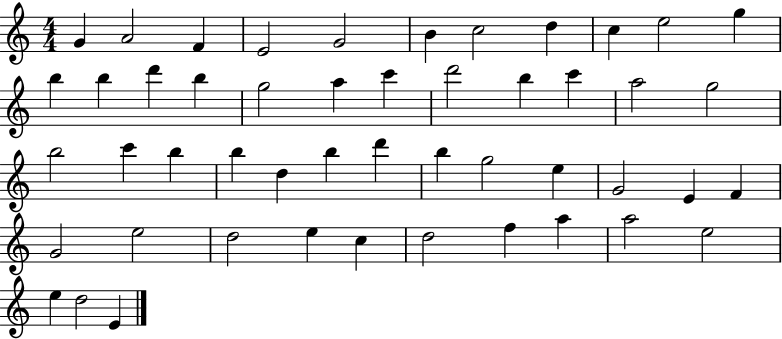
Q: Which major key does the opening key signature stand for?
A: C major